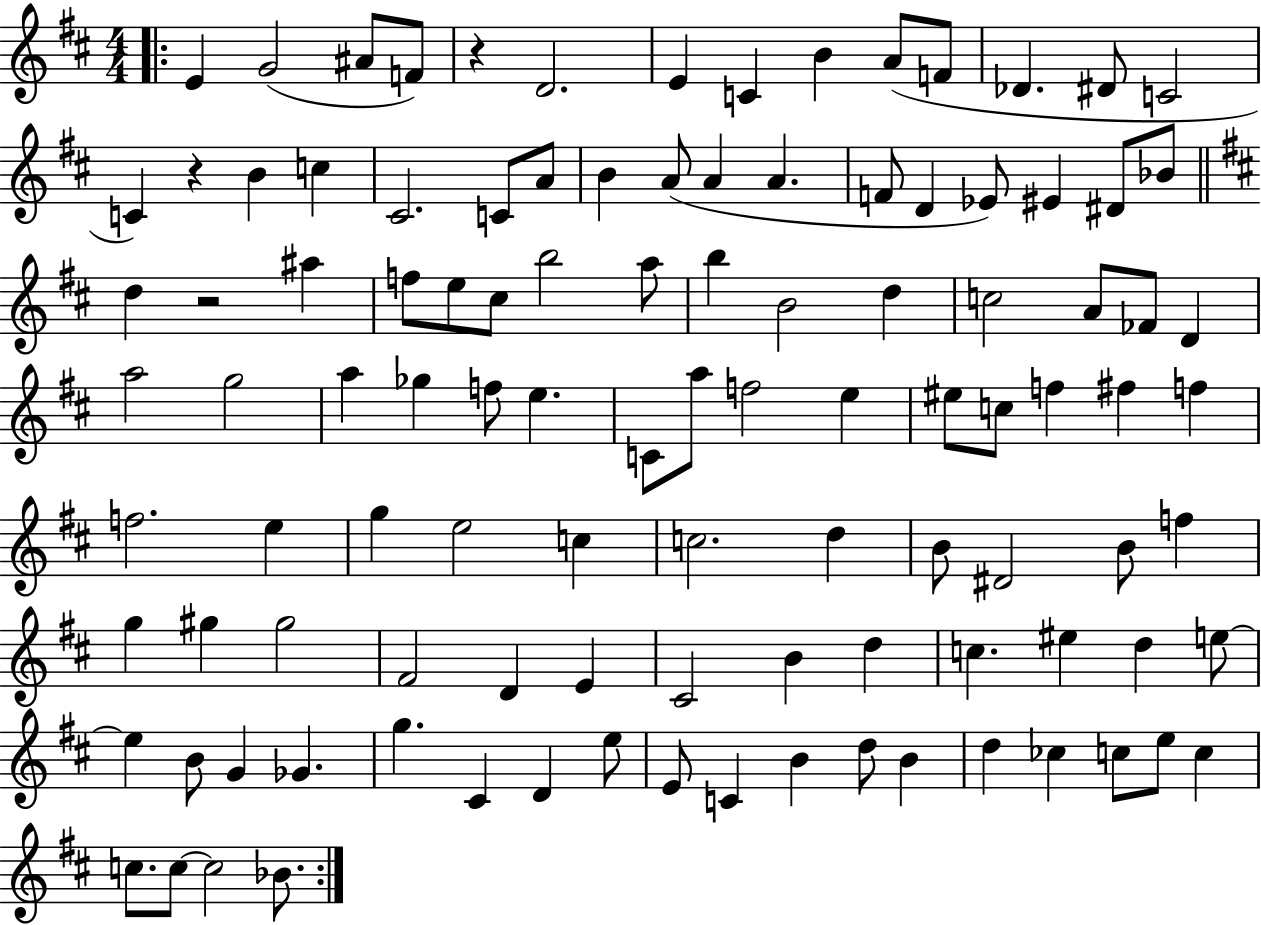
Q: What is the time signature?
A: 4/4